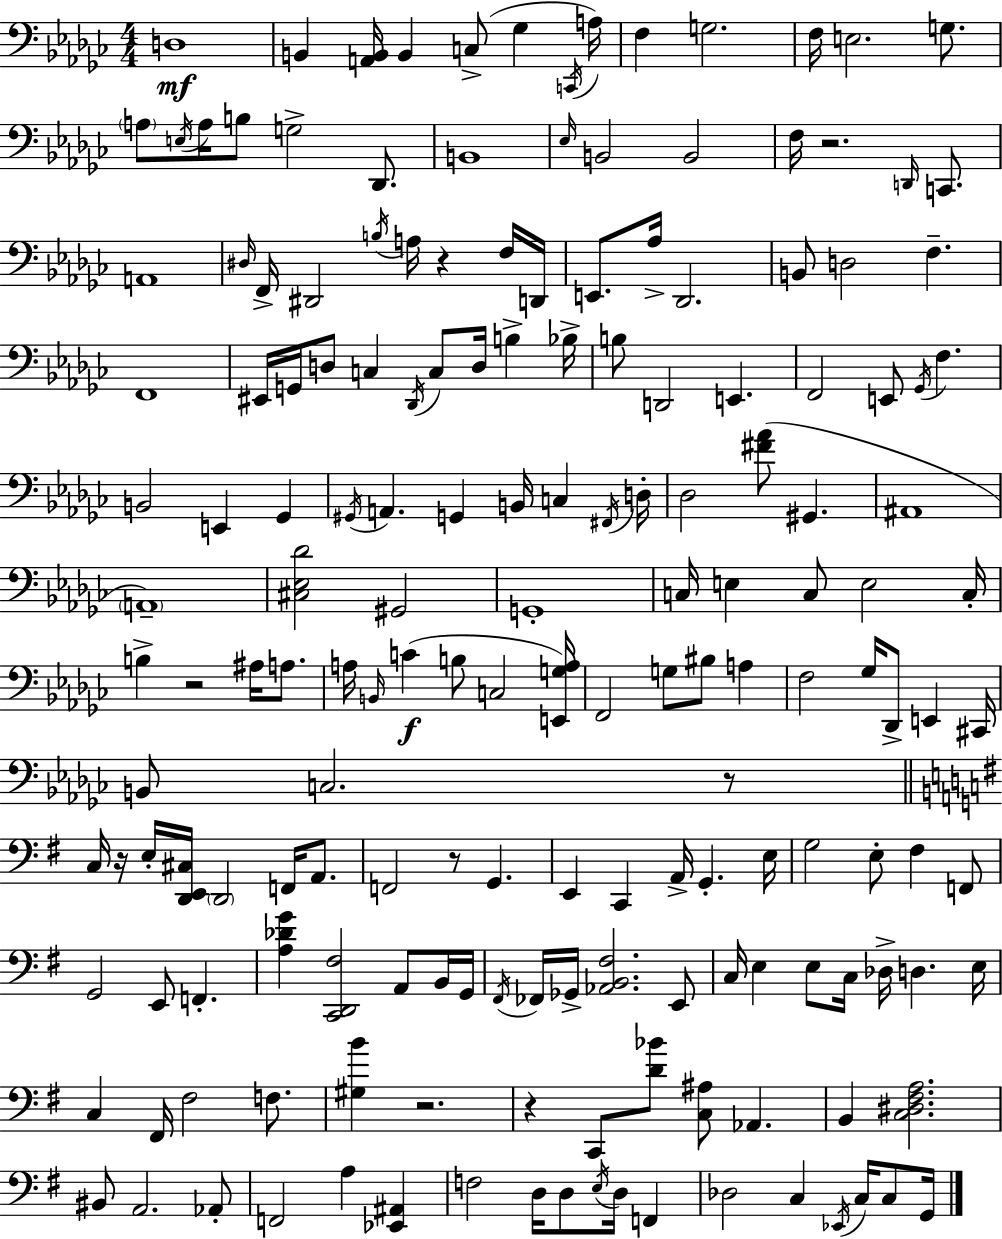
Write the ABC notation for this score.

X:1
T:
M:4/4
L:1/8
K:Ebm clef=bass
!mf!=D,8 | =B,,2 [=A,,=B,,]/2 =B,,2 (!accent!=C, G,2 {/=C,,/2} =A,/2) | F,2 =G,6 | F,/2 =E,6 =G,3/2 |
=A, {/=E,/2} =A,/2 =B, !accent!=G,4 D,,3/2 | =B,,8 | {E,/2} =B,,4 =B,,4 | F,/2 z6 {=D,,/2} =C,,3/2 |
=A,,8 | {^D,/2} !accent!F,,/2 ^D,,4 {/=B,/2} =A,/2 z2 F,/2 =D,,/2 | =E,,3/2 !accent!A,/2 D,,6 | =B,, =D,4 !tenuto!F,3 |
F,,8 | ^E,,/2 =G,,/2 =D, =C,2 {/_D,,/2} =C, =D,/2 !accent!=B,2 !accent!_B,/2 | =B, =D,,4 =E,,3 | F,,4 =E,, {/G,,/2} F,3 |
=B,,4 =E,,2 G,,2 | {/^G,,/2} =A,,3 =G,,2 =B,,/2 =C,2 {/^F,,/2} .=D,/2 | D,4 ([^FA] ^G,,3 | ^A,,8 |
!tenuto!=A,,8) | [^C,E,D]4 ^G,,4 | .=G,,8 | =C,/2 =E,2 =C, =E,4 .=C,/2 |
!accent!=B,2 z4 ^A,/2 =A,3/2 | =A,/2 {=B,,/2} (!f!=C2 =B, =C,4 [=E,,=G,=A,]/2) | F,,4 =G, ^B, =A,2 | F,4 G,/2 !accent!D,, =E,,2 ^C,,/2 |
=B,, =C,6 z ||
K:Em clef=bass
C,/2 z/2 .E,/2 [D,,E,,^C,]/2 D,,4 =F,,/2 A,,3/2 | =F,,4 z G,,3 | E,,2 C,,2 !accent!A,,/2 .G,,3 E,/2 | G,4 .E, F,2 =F,, |
G,,4 E,, .=F,,3 | [A,_DG]2 [C,,=D,,F,]4 A,, B,,/2 G,,/2 | {/F,,/2} _F,,/2 !accent!_G,,/2 [_A,,B,,^F,]6 E,, | C,/2 E,2 E, C,/2 !accent!_D,/2 =D,3 E,/2 |
C,2 F,,/2 F,4 =F,3/2 | [^G,B]2 z6 | z2 C,, [D_B] [C,^A,] _A,,3 | B,,2 [C,^D,F,A,]6 |
^B,, A,,6 ._A,, | =F,,4 A,2 [_E,,^A,,]2 | =F,4 D,/2 D, {/E,/2} D,/2 =F,,2 | _D,4 C,2 {/_E,,/2} C,/2 C, G,,/2 |]